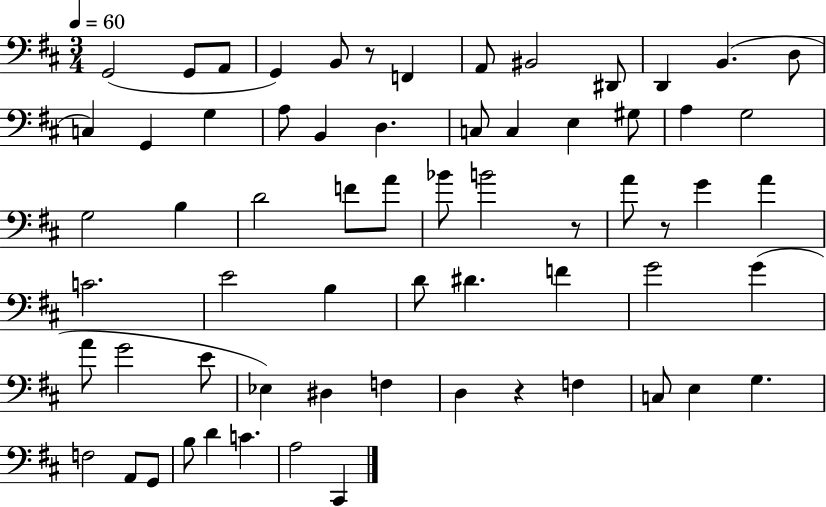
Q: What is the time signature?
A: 3/4